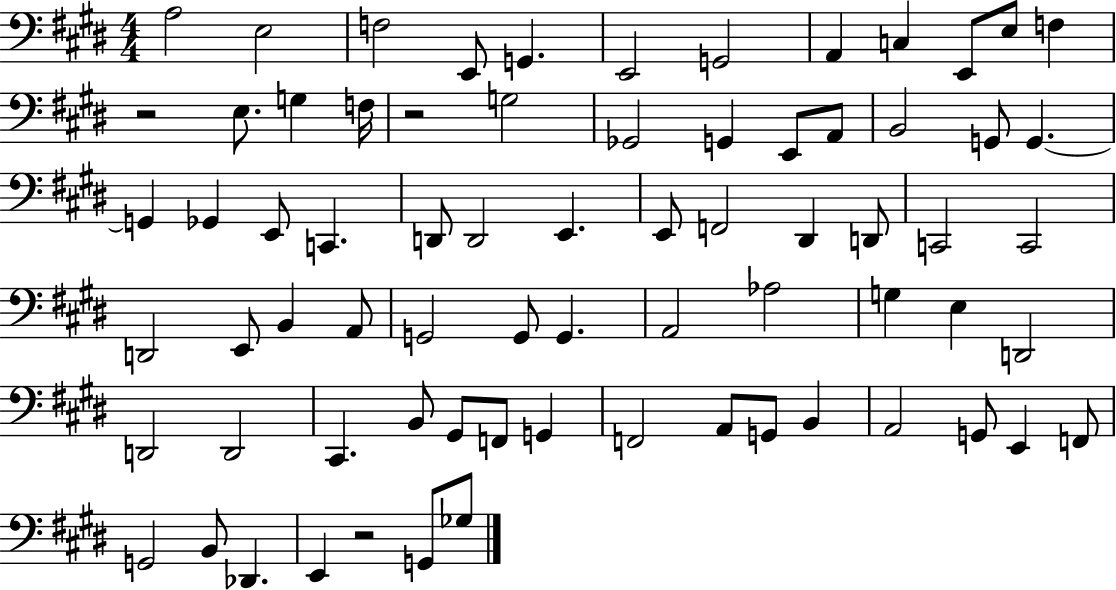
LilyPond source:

{
  \clef bass
  \numericTimeSignature
  \time 4/4
  \key e \major
  a2 e2 | f2 e,8 g,4. | e,2 g,2 | a,4 c4 e,8 e8 f4 | \break r2 e8. g4 f16 | r2 g2 | ges,2 g,4 e,8 a,8 | b,2 g,8 g,4.~ | \break g,4 ges,4 e,8 c,4. | d,8 d,2 e,4. | e,8 f,2 dis,4 d,8 | c,2 c,2 | \break d,2 e,8 b,4 a,8 | g,2 g,8 g,4. | a,2 aes2 | g4 e4 d,2 | \break d,2 d,2 | cis,4. b,8 gis,8 f,8 g,4 | f,2 a,8 g,8 b,4 | a,2 g,8 e,4 f,8 | \break g,2 b,8 des,4. | e,4 r2 g,8 ges8 | \bar "|."
}